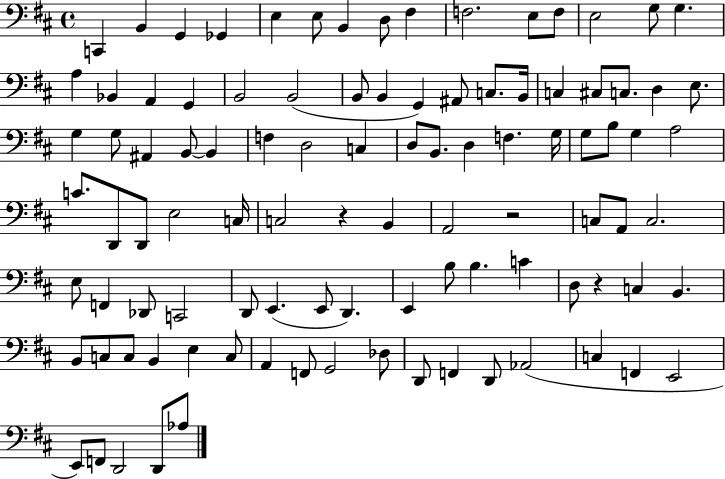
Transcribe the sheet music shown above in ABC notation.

X:1
T:
M:C
L:1/8
K:D clef=bass
=C,,2 B,,2 G,,2 _G,,2 | E,2 E, B,,2 D, F,2 | =F,6 E, =F, | E,4 G, G,3 |
A,2 _B,,2 A,,2 G,,2 | B,,4 (B,,4 | B,, B,,2 G,,2) ^A,, =C,3/2 B,,/2 | =C,2 ^C, =C,3/2 D,2 E,3/2 |
G,2 G, ^A,,2 B,,- B,,2 | =F,2 D,4 =C,2 | D, B,,3/2 D,2 =F,3 G,/2 | G, B, G,2 A,4 |
=C3/2 D,, D,, E,4 =C,/2 | =C,4 z2 B,,2 | A,,4 z4 | =C, A,, =C,6 |
E, =F,,2 _D,, =C,,4 | D,, (E,,3 E,, D,,3) | E,,2 B, B,3 =C2 | D, z2 =C,2 B,,3 |
B,, =C, =C, B,,2 E,2 =C, | A,,2 =F,, G,,4 _D, | D,, =F,,2 D,, (_A,,4 | =C,2 =F,,2 E,,4 |
E,,) =F,, D,,4 D,, _A, |]